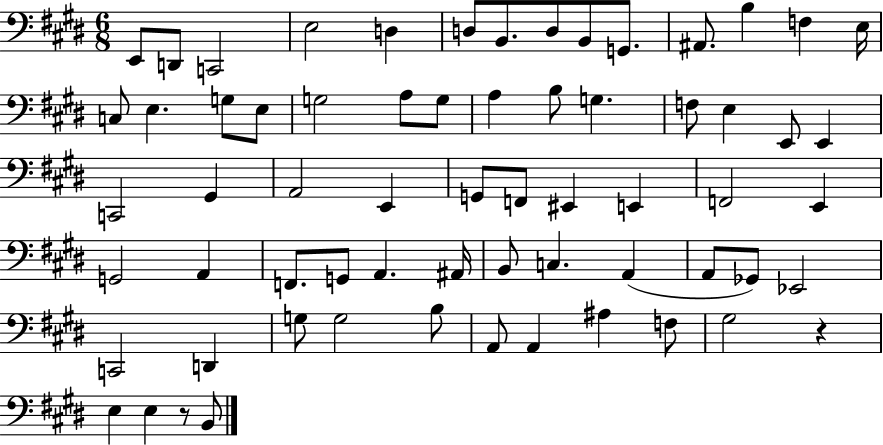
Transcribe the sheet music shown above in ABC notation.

X:1
T:
M:6/8
L:1/8
K:E clef=bass
E,, =D,, =C,,4 | E,4 =D,2 | =D, B,,3/2 =D, B,, =G,,3/2 | ^A,,3/2 B,2 =F,2 E,/2 |
=C, E,3 =G, E, | =G,4 A, =G, | A,2 B, =G,3 | =F, E,2 E,, E,,2 |
=C,,4 G,,2 | A,,4 E,,2 | =G,, =F,, ^E,,2 =E,,2 | =F,,4 E,,2 |
=G,,4 A,,2 | =F,,3/2 =G,, A,,3 ^A,,/2 | B,, =C,3 (A,,2 | A,, _G,,) _E,,4 |
=C,,4 =D,,2 | =G, =G,4 B, | A,, A,,2 ^A,2 =F, | G,4 z2 |
E,2 E,2 z B,, |]